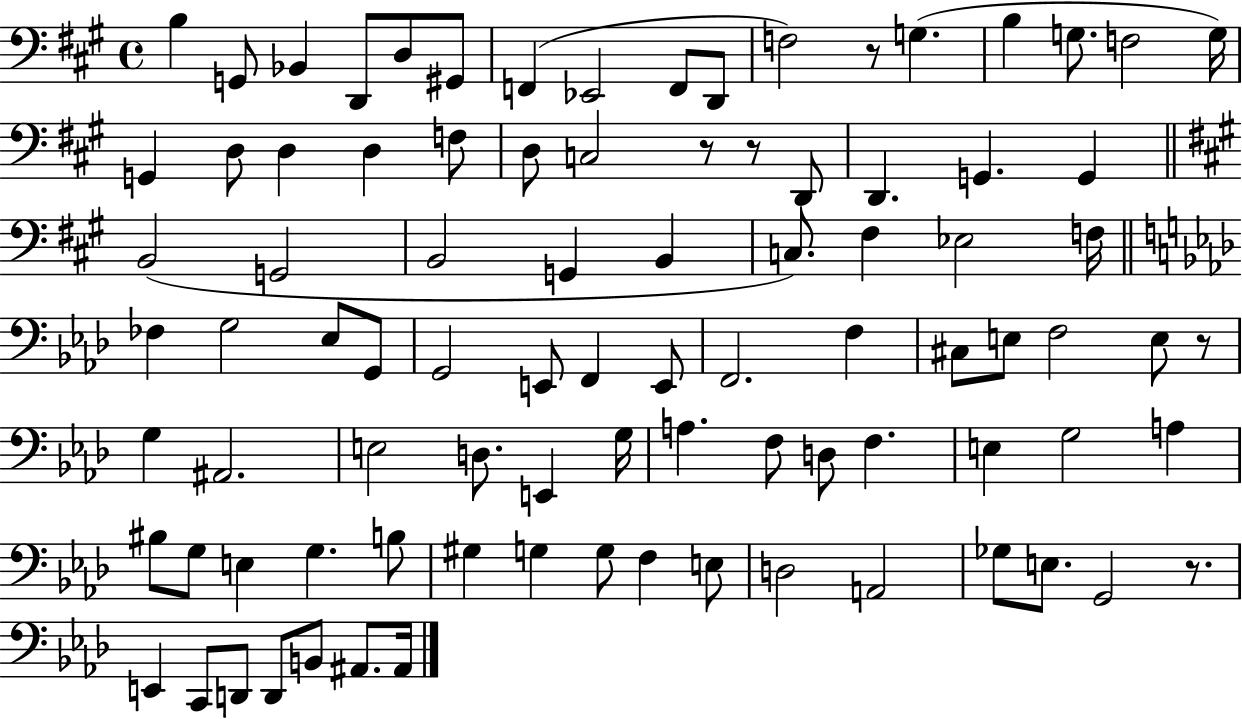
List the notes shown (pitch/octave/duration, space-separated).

B3/q G2/e Bb2/q D2/e D3/e G#2/e F2/q Eb2/h F2/e D2/e F3/h R/e G3/q. B3/q G3/e. F3/h G3/s G2/q D3/e D3/q D3/q F3/e D3/e C3/h R/e R/e D2/e D2/q. G2/q. G2/q B2/h G2/h B2/h G2/q B2/q C3/e. F#3/q Eb3/h F3/s Fb3/q G3/h Eb3/e G2/e G2/h E2/e F2/q E2/e F2/h. F3/q C#3/e E3/e F3/h E3/e R/e G3/q A#2/h. E3/h D3/e. E2/q G3/s A3/q. F3/e D3/e F3/q. E3/q G3/h A3/q B#3/e G3/e E3/q G3/q. B3/e G#3/q G3/q G3/e F3/q E3/e D3/h A2/h Gb3/e E3/e. G2/h R/e. E2/q C2/e D2/e D2/e B2/e A#2/e. A#2/s